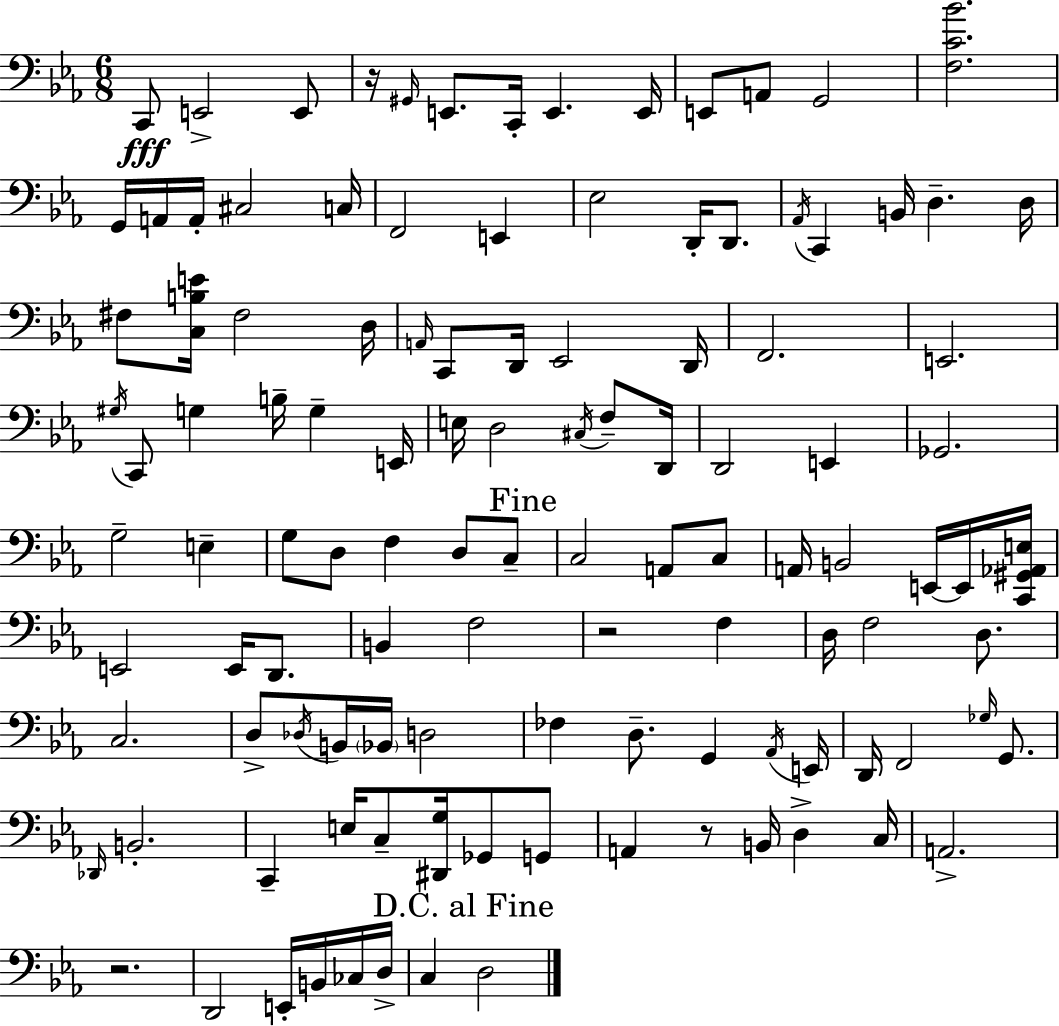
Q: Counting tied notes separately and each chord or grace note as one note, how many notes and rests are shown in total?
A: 115